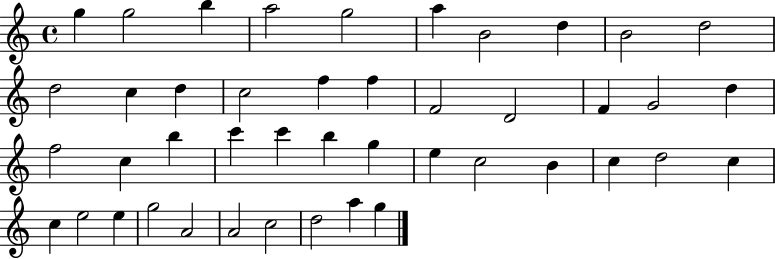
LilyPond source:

{
  \clef treble
  \time 4/4
  \defaultTimeSignature
  \key c \major
  g''4 g''2 b''4 | a''2 g''2 | a''4 b'2 d''4 | b'2 d''2 | \break d''2 c''4 d''4 | c''2 f''4 f''4 | f'2 d'2 | f'4 g'2 d''4 | \break f''2 c''4 b''4 | c'''4 c'''4 b''4 g''4 | e''4 c''2 b'4 | c''4 d''2 c''4 | \break c''4 e''2 e''4 | g''2 a'2 | a'2 c''2 | d''2 a''4 g''4 | \break \bar "|."
}